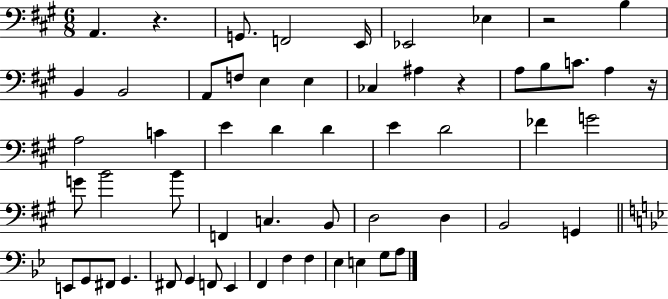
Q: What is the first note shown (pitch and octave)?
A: A2